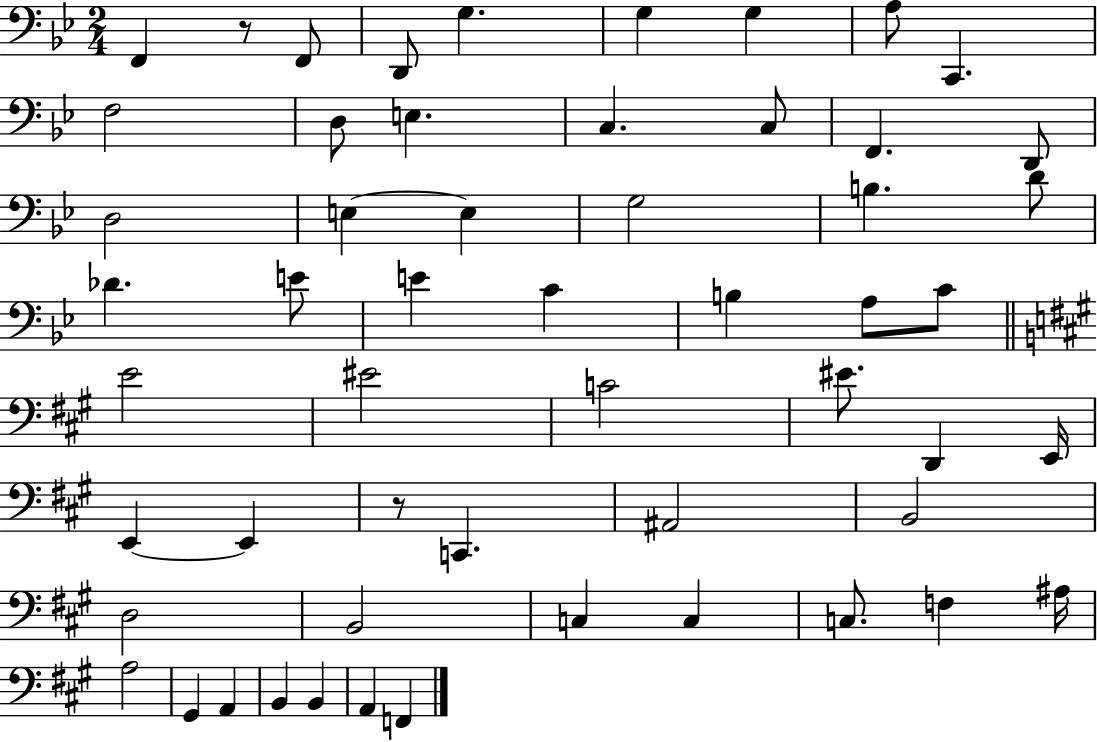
F2/q R/e F2/e D2/e G3/q. G3/q G3/q A3/e C2/q. F3/h D3/e E3/q. C3/q. C3/e F2/q. D2/e D3/h E3/q E3/q G3/h B3/q. D4/e Db4/q. E4/e E4/q C4/q B3/q A3/e C4/e E4/h E#4/h C4/h E#4/e. D2/q E2/s E2/q E2/q R/e C2/q. A#2/h B2/h D3/h B2/h C3/q C3/q C3/e. F3/q A#3/s A3/h G#2/q A2/q B2/q B2/q A2/q F2/q